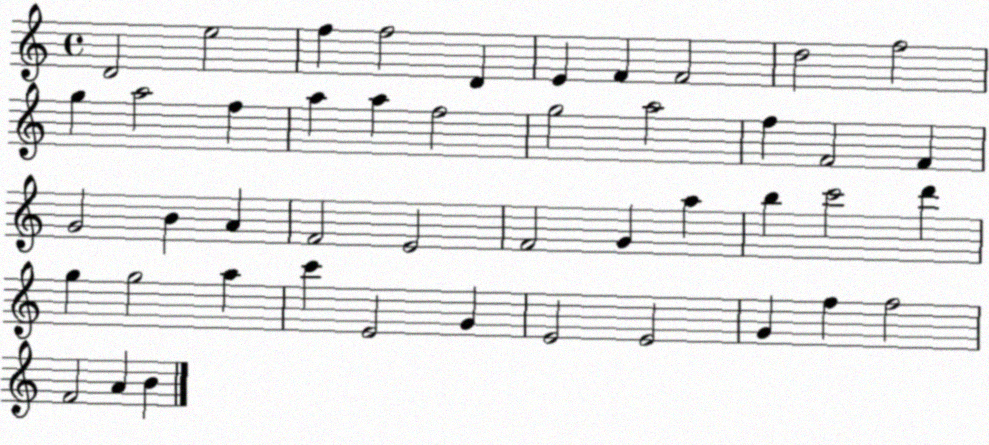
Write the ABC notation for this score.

X:1
T:
M:C
L:1/8
K:C
D4 e4 | f2 f4 D2 | E2 F2 F4 | d4 f4 |
g2 a4 f2 | a2 a2 f4 | g4 a4 | f2 F4 F2 |
G4 B2 A2 | F4 E4 | F4 G2 a2 | b2 c'4 d'2 |
g2 g4 a2 | c'2 E4 G2 | E4 E4 | G2 f2 f4 |
F4 A2 B2 |]